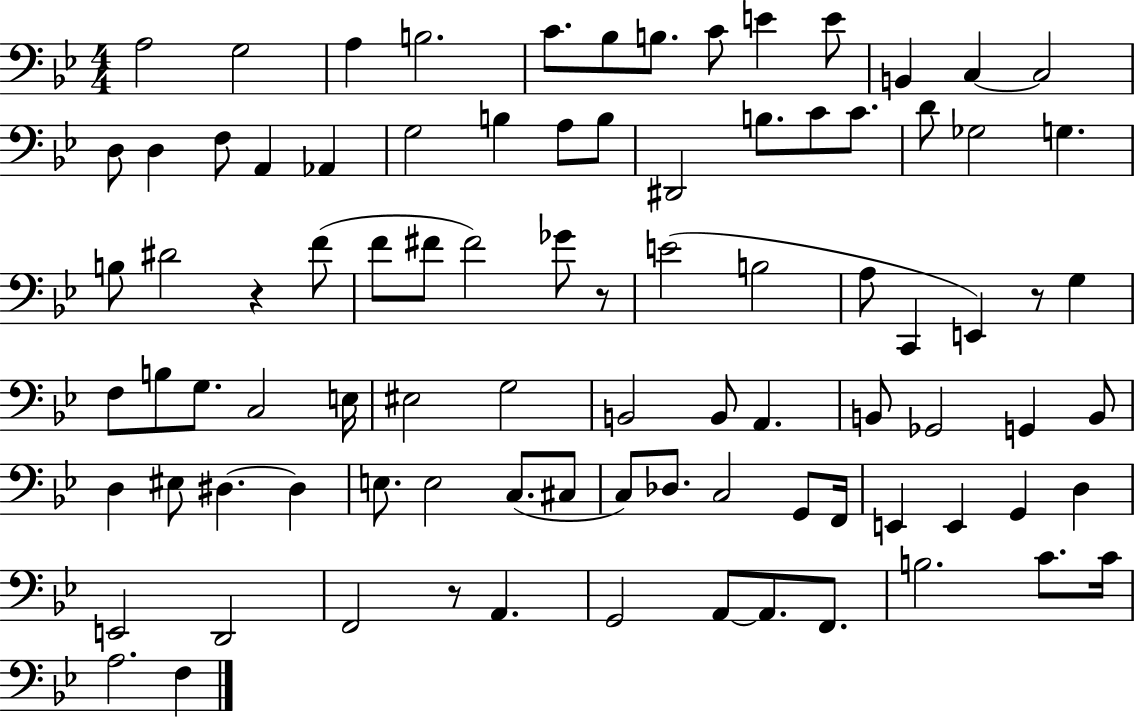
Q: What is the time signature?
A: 4/4